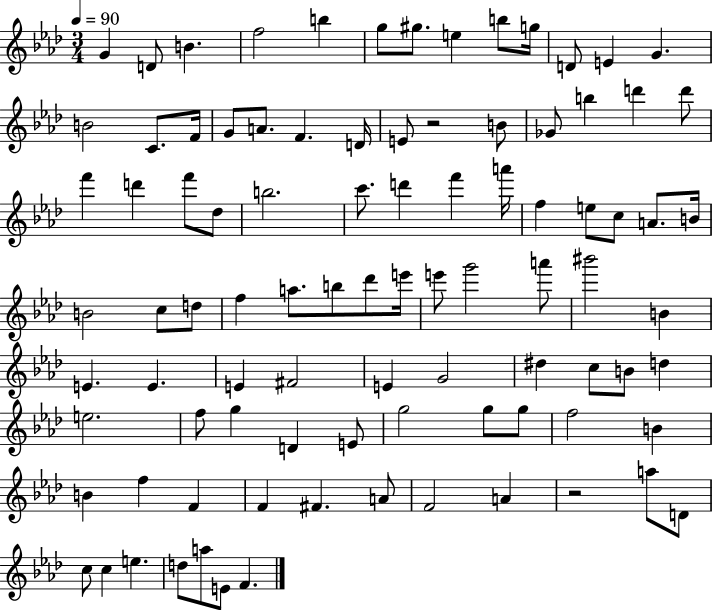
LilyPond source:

{
  \clef treble
  \numericTimeSignature
  \time 3/4
  \key aes \major
  \tempo 4 = 90
  g'4 d'8 b'4. | f''2 b''4 | g''8 gis''8. e''4 b''8 g''16 | d'8 e'4 g'4. | \break b'2 c'8. f'16 | g'8 a'8. f'4. d'16 | e'8 r2 b'8 | ges'8 b''4 d'''4 d'''8 | \break f'''4 d'''4 f'''8 des''8 | b''2. | c'''8. d'''4 f'''4 a'''16 | f''4 e''8 c''8 a'8. b'16 | \break b'2 c''8 d''8 | f''4 a''8. b''8 des'''8 e'''16 | e'''8 g'''2 a'''8 | bis'''2 b'4 | \break e'4. e'4. | e'4 fis'2 | e'4 g'2 | dis''4 c''8 b'8 d''4 | \break e''2. | f''8 g''4 d'4 e'8 | g''2 g''8 g''8 | f''2 b'4 | \break b'4 f''4 f'4 | f'4 fis'4. a'8 | f'2 a'4 | r2 a''8 d'8 | \break c''8 c''4 e''4. | d''8 a''8 e'8 f'4. | \bar "|."
}